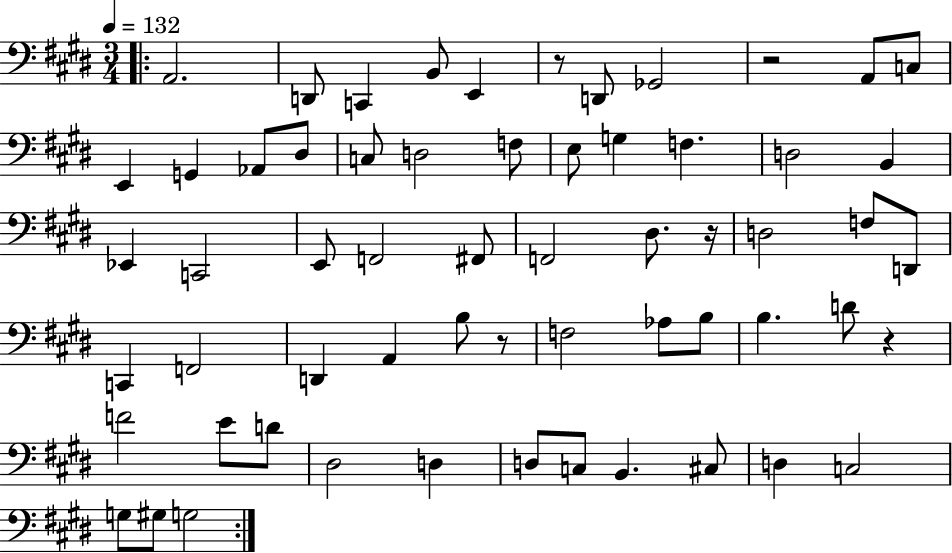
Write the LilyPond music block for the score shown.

{
  \clef bass
  \numericTimeSignature
  \time 3/4
  \key e \major
  \tempo 4 = 132
  \repeat volta 2 { \bar ".|:" a,2. | d,8 c,4 b,8 e,4 | r8 d,8 ges,2 | r2 a,8 c8 | \break e,4 g,4 aes,8 dis8 | c8 d2 f8 | e8 g4 f4. | d2 b,4 | \break ees,4 c,2 | e,8 f,2 fis,8 | f,2 dis8. r16 | d2 f8 d,8 | \break c,4 f,2 | d,4 a,4 b8 r8 | f2 aes8 b8 | b4. d'8 r4 | \break f'2 e'8 d'8 | dis2 d4 | d8 c8 b,4. cis8 | d4 c2 | \break g8 gis8 g2 | }
}